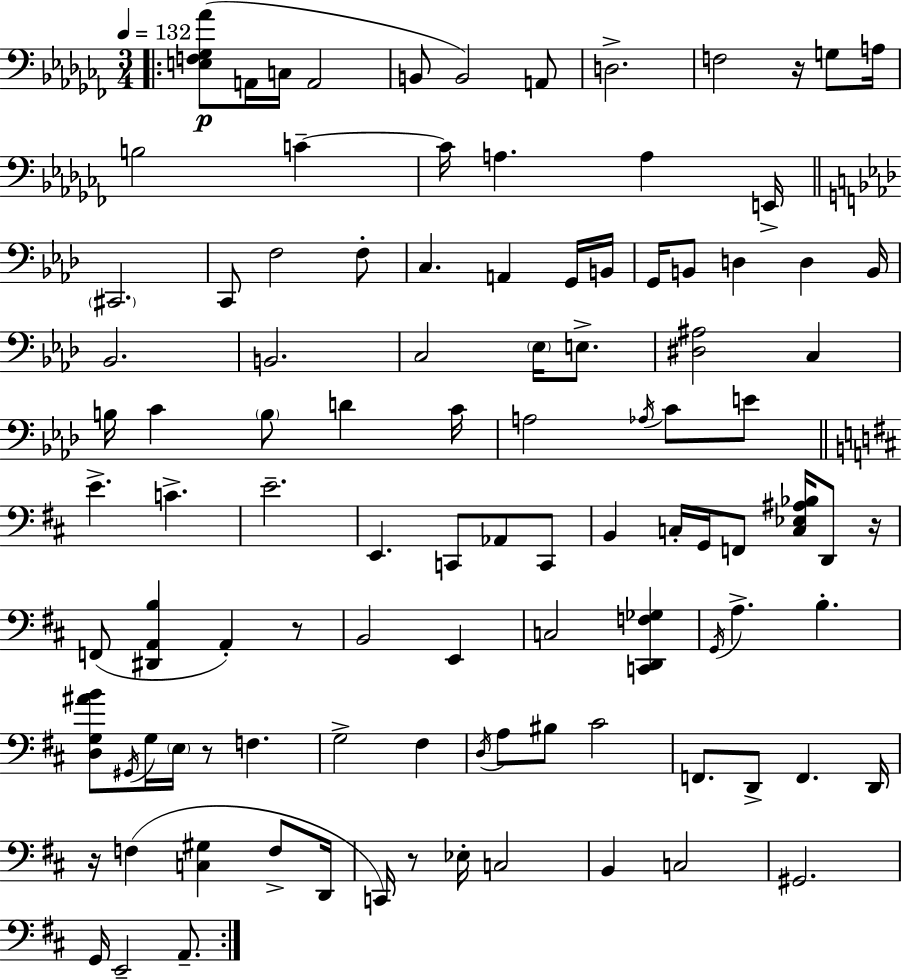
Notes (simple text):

[E3,F3,Gb3,Ab4]/e A2/s C3/s A2/h B2/e B2/h A2/e D3/h. F3/h R/s G3/e A3/s B3/h C4/q C4/s A3/q. A3/q E2/s C#2/h. C2/e F3/h F3/e C3/q. A2/q G2/s B2/s G2/s B2/e D3/q D3/q B2/s Bb2/h. B2/h. C3/h Eb3/s E3/e. [D#3,A#3]/h C3/q B3/s C4/q B3/e D4/q C4/s A3/h {Ab3/s} C4/e E4/e E4/q. C4/q. E4/h. E2/q. C2/e Ab2/e C2/e B2/q C3/s G2/s F2/e [C3,Eb3,A#3,Bb3]/s D2/e R/s F2/e [D#2,A2,B3]/q A2/q R/e B2/h E2/q C3/h [C2,D2,F3,Gb3]/q {G2/s} A3/q. B3/q. [D3,G3,A#4,B4]/e {G#2/s} G3/s E3/s R/e F3/q. G3/h F#3/q {D3/s} A3/e B#3/e C#4/h F2/e. D2/e F2/q. D2/s R/s F3/q [C3,G#3]/q F3/e D2/s C2/s R/e Eb3/s C3/h B2/q C3/h G#2/h. G2/s E2/h A2/e.